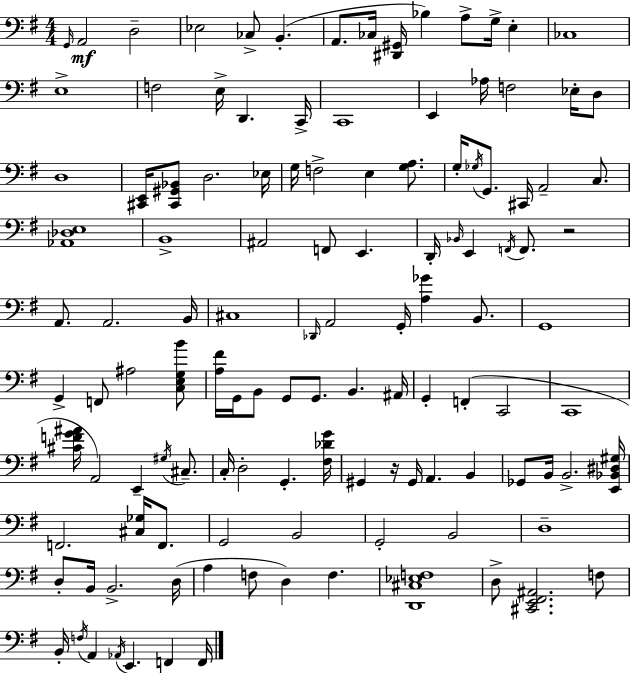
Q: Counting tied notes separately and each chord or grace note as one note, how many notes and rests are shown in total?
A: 121